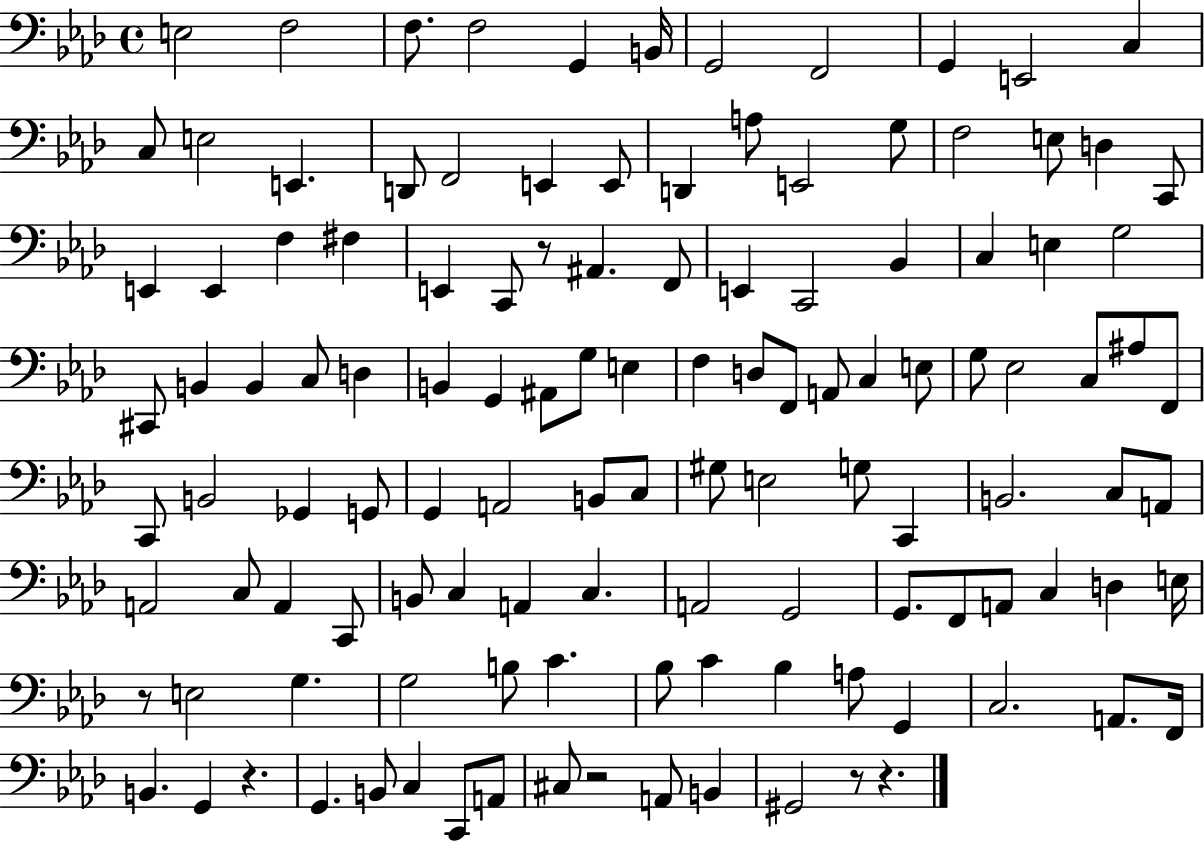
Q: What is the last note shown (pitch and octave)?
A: G#2